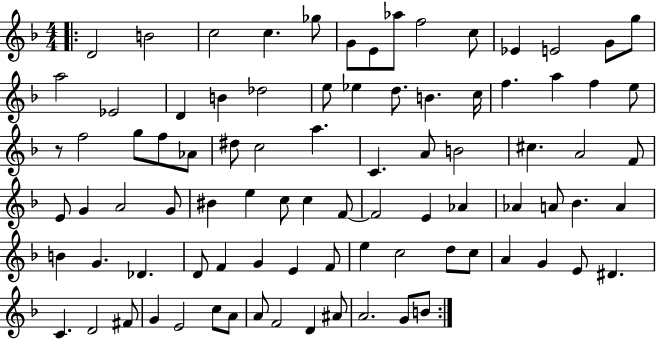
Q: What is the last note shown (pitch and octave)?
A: B4